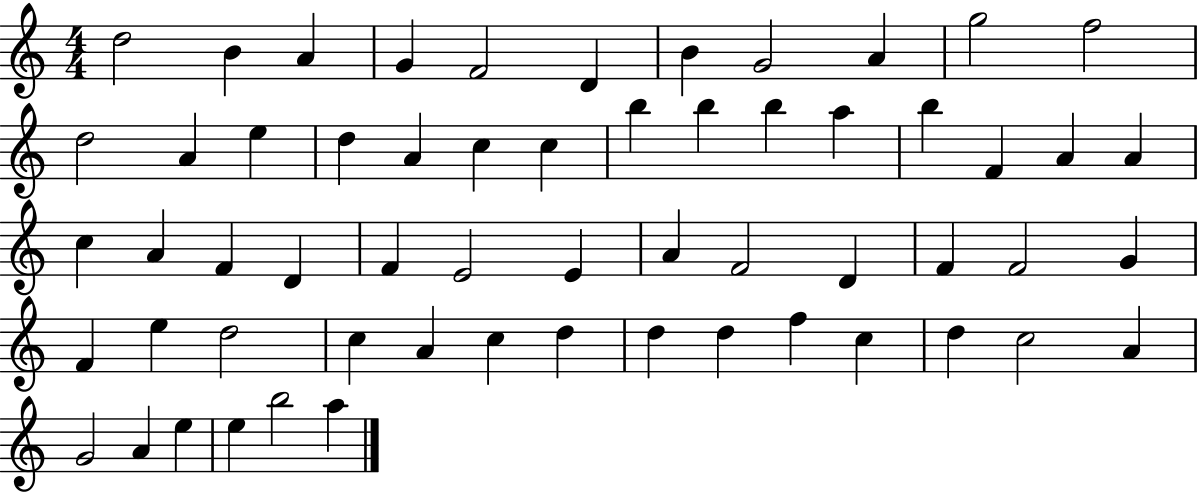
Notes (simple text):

D5/h B4/q A4/q G4/q F4/h D4/q B4/q G4/h A4/q G5/h F5/h D5/h A4/q E5/q D5/q A4/q C5/q C5/q B5/q B5/q B5/q A5/q B5/q F4/q A4/q A4/q C5/q A4/q F4/q D4/q F4/q E4/h E4/q A4/q F4/h D4/q F4/q F4/h G4/q F4/q E5/q D5/h C5/q A4/q C5/q D5/q D5/q D5/q F5/q C5/q D5/q C5/h A4/q G4/h A4/q E5/q E5/q B5/h A5/q